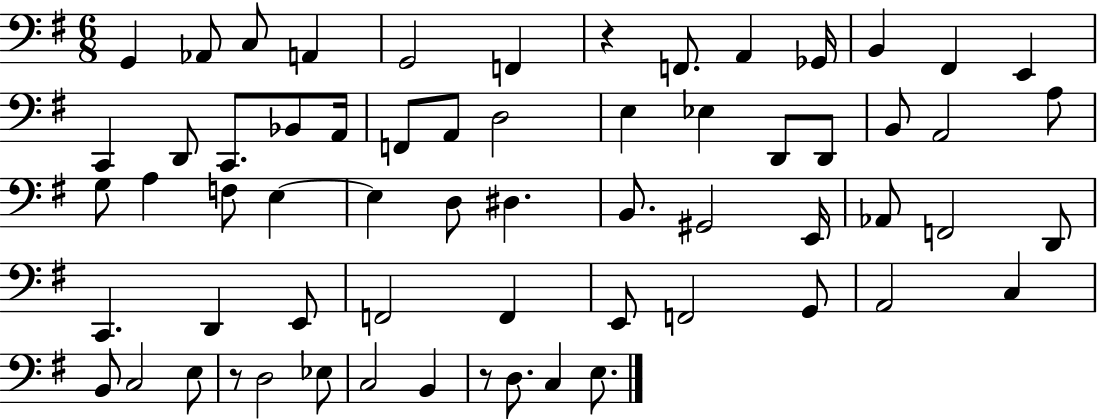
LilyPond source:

{
  \clef bass
  \numericTimeSignature
  \time 6/8
  \key g \major
  g,4 aes,8 c8 a,4 | g,2 f,4 | r4 f,8. a,4 ges,16 | b,4 fis,4 e,4 | \break c,4 d,8 c,8. bes,8 a,16 | f,8 a,8 d2 | e4 ees4 d,8 d,8 | b,8 a,2 a8 | \break g8 a4 f8 e4~ | e4 d8 dis4. | b,8. gis,2 e,16 | aes,8 f,2 d,8 | \break c,4. d,4 e,8 | f,2 f,4 | e,8 f,2 g,8 | a,2 c4 | \break b,8 c2 e8 | r8 d2 ees8 | c2 b,4 | r8 d8. c4 e8. | \break \bar "|."
}